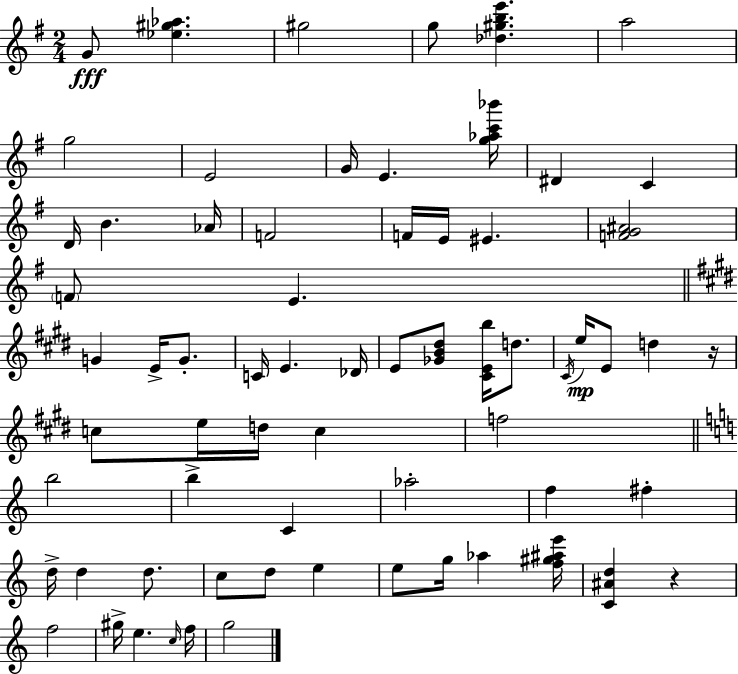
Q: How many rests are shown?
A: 2